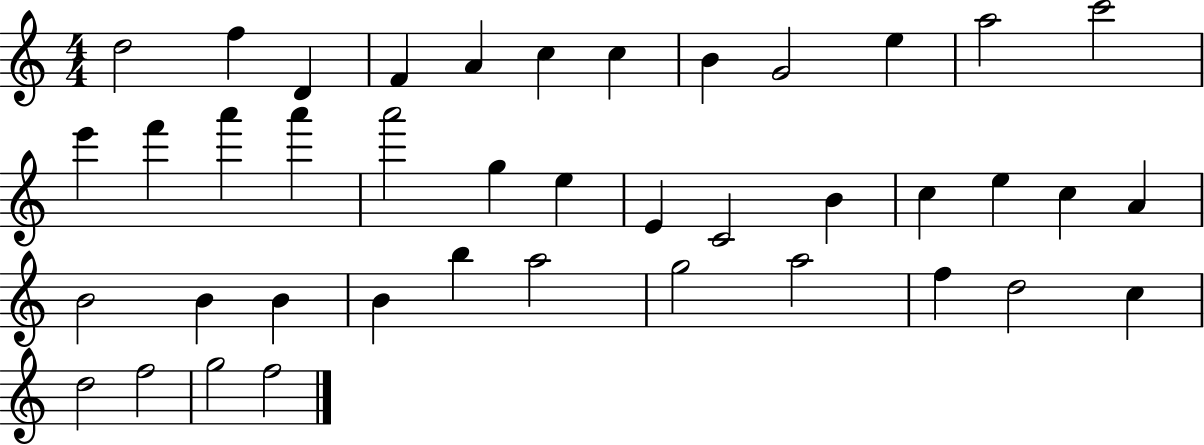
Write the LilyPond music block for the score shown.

{
  \clef treble
  \numericTimeSignature
  \time 4/4
  \key c \major
  d''2 f''4 d'4 | f'4 a'4 c''4 c''4 | b'4 g'2 e''4 | a''2 c'''2 | \break e'''4 f'''4 a'''4 a'''4 | a'''2 g''4 e''4 | e'4 c'2 b'4 | c''4 e''4 c''4 a'4 | \break b'2 b'4 b'4 | b'4 b''4 a''2 | g''2 a''2 | f''4 d''2 c''4 | \break d''2 f''2 | g''2 f''2 | \bar "|."
}